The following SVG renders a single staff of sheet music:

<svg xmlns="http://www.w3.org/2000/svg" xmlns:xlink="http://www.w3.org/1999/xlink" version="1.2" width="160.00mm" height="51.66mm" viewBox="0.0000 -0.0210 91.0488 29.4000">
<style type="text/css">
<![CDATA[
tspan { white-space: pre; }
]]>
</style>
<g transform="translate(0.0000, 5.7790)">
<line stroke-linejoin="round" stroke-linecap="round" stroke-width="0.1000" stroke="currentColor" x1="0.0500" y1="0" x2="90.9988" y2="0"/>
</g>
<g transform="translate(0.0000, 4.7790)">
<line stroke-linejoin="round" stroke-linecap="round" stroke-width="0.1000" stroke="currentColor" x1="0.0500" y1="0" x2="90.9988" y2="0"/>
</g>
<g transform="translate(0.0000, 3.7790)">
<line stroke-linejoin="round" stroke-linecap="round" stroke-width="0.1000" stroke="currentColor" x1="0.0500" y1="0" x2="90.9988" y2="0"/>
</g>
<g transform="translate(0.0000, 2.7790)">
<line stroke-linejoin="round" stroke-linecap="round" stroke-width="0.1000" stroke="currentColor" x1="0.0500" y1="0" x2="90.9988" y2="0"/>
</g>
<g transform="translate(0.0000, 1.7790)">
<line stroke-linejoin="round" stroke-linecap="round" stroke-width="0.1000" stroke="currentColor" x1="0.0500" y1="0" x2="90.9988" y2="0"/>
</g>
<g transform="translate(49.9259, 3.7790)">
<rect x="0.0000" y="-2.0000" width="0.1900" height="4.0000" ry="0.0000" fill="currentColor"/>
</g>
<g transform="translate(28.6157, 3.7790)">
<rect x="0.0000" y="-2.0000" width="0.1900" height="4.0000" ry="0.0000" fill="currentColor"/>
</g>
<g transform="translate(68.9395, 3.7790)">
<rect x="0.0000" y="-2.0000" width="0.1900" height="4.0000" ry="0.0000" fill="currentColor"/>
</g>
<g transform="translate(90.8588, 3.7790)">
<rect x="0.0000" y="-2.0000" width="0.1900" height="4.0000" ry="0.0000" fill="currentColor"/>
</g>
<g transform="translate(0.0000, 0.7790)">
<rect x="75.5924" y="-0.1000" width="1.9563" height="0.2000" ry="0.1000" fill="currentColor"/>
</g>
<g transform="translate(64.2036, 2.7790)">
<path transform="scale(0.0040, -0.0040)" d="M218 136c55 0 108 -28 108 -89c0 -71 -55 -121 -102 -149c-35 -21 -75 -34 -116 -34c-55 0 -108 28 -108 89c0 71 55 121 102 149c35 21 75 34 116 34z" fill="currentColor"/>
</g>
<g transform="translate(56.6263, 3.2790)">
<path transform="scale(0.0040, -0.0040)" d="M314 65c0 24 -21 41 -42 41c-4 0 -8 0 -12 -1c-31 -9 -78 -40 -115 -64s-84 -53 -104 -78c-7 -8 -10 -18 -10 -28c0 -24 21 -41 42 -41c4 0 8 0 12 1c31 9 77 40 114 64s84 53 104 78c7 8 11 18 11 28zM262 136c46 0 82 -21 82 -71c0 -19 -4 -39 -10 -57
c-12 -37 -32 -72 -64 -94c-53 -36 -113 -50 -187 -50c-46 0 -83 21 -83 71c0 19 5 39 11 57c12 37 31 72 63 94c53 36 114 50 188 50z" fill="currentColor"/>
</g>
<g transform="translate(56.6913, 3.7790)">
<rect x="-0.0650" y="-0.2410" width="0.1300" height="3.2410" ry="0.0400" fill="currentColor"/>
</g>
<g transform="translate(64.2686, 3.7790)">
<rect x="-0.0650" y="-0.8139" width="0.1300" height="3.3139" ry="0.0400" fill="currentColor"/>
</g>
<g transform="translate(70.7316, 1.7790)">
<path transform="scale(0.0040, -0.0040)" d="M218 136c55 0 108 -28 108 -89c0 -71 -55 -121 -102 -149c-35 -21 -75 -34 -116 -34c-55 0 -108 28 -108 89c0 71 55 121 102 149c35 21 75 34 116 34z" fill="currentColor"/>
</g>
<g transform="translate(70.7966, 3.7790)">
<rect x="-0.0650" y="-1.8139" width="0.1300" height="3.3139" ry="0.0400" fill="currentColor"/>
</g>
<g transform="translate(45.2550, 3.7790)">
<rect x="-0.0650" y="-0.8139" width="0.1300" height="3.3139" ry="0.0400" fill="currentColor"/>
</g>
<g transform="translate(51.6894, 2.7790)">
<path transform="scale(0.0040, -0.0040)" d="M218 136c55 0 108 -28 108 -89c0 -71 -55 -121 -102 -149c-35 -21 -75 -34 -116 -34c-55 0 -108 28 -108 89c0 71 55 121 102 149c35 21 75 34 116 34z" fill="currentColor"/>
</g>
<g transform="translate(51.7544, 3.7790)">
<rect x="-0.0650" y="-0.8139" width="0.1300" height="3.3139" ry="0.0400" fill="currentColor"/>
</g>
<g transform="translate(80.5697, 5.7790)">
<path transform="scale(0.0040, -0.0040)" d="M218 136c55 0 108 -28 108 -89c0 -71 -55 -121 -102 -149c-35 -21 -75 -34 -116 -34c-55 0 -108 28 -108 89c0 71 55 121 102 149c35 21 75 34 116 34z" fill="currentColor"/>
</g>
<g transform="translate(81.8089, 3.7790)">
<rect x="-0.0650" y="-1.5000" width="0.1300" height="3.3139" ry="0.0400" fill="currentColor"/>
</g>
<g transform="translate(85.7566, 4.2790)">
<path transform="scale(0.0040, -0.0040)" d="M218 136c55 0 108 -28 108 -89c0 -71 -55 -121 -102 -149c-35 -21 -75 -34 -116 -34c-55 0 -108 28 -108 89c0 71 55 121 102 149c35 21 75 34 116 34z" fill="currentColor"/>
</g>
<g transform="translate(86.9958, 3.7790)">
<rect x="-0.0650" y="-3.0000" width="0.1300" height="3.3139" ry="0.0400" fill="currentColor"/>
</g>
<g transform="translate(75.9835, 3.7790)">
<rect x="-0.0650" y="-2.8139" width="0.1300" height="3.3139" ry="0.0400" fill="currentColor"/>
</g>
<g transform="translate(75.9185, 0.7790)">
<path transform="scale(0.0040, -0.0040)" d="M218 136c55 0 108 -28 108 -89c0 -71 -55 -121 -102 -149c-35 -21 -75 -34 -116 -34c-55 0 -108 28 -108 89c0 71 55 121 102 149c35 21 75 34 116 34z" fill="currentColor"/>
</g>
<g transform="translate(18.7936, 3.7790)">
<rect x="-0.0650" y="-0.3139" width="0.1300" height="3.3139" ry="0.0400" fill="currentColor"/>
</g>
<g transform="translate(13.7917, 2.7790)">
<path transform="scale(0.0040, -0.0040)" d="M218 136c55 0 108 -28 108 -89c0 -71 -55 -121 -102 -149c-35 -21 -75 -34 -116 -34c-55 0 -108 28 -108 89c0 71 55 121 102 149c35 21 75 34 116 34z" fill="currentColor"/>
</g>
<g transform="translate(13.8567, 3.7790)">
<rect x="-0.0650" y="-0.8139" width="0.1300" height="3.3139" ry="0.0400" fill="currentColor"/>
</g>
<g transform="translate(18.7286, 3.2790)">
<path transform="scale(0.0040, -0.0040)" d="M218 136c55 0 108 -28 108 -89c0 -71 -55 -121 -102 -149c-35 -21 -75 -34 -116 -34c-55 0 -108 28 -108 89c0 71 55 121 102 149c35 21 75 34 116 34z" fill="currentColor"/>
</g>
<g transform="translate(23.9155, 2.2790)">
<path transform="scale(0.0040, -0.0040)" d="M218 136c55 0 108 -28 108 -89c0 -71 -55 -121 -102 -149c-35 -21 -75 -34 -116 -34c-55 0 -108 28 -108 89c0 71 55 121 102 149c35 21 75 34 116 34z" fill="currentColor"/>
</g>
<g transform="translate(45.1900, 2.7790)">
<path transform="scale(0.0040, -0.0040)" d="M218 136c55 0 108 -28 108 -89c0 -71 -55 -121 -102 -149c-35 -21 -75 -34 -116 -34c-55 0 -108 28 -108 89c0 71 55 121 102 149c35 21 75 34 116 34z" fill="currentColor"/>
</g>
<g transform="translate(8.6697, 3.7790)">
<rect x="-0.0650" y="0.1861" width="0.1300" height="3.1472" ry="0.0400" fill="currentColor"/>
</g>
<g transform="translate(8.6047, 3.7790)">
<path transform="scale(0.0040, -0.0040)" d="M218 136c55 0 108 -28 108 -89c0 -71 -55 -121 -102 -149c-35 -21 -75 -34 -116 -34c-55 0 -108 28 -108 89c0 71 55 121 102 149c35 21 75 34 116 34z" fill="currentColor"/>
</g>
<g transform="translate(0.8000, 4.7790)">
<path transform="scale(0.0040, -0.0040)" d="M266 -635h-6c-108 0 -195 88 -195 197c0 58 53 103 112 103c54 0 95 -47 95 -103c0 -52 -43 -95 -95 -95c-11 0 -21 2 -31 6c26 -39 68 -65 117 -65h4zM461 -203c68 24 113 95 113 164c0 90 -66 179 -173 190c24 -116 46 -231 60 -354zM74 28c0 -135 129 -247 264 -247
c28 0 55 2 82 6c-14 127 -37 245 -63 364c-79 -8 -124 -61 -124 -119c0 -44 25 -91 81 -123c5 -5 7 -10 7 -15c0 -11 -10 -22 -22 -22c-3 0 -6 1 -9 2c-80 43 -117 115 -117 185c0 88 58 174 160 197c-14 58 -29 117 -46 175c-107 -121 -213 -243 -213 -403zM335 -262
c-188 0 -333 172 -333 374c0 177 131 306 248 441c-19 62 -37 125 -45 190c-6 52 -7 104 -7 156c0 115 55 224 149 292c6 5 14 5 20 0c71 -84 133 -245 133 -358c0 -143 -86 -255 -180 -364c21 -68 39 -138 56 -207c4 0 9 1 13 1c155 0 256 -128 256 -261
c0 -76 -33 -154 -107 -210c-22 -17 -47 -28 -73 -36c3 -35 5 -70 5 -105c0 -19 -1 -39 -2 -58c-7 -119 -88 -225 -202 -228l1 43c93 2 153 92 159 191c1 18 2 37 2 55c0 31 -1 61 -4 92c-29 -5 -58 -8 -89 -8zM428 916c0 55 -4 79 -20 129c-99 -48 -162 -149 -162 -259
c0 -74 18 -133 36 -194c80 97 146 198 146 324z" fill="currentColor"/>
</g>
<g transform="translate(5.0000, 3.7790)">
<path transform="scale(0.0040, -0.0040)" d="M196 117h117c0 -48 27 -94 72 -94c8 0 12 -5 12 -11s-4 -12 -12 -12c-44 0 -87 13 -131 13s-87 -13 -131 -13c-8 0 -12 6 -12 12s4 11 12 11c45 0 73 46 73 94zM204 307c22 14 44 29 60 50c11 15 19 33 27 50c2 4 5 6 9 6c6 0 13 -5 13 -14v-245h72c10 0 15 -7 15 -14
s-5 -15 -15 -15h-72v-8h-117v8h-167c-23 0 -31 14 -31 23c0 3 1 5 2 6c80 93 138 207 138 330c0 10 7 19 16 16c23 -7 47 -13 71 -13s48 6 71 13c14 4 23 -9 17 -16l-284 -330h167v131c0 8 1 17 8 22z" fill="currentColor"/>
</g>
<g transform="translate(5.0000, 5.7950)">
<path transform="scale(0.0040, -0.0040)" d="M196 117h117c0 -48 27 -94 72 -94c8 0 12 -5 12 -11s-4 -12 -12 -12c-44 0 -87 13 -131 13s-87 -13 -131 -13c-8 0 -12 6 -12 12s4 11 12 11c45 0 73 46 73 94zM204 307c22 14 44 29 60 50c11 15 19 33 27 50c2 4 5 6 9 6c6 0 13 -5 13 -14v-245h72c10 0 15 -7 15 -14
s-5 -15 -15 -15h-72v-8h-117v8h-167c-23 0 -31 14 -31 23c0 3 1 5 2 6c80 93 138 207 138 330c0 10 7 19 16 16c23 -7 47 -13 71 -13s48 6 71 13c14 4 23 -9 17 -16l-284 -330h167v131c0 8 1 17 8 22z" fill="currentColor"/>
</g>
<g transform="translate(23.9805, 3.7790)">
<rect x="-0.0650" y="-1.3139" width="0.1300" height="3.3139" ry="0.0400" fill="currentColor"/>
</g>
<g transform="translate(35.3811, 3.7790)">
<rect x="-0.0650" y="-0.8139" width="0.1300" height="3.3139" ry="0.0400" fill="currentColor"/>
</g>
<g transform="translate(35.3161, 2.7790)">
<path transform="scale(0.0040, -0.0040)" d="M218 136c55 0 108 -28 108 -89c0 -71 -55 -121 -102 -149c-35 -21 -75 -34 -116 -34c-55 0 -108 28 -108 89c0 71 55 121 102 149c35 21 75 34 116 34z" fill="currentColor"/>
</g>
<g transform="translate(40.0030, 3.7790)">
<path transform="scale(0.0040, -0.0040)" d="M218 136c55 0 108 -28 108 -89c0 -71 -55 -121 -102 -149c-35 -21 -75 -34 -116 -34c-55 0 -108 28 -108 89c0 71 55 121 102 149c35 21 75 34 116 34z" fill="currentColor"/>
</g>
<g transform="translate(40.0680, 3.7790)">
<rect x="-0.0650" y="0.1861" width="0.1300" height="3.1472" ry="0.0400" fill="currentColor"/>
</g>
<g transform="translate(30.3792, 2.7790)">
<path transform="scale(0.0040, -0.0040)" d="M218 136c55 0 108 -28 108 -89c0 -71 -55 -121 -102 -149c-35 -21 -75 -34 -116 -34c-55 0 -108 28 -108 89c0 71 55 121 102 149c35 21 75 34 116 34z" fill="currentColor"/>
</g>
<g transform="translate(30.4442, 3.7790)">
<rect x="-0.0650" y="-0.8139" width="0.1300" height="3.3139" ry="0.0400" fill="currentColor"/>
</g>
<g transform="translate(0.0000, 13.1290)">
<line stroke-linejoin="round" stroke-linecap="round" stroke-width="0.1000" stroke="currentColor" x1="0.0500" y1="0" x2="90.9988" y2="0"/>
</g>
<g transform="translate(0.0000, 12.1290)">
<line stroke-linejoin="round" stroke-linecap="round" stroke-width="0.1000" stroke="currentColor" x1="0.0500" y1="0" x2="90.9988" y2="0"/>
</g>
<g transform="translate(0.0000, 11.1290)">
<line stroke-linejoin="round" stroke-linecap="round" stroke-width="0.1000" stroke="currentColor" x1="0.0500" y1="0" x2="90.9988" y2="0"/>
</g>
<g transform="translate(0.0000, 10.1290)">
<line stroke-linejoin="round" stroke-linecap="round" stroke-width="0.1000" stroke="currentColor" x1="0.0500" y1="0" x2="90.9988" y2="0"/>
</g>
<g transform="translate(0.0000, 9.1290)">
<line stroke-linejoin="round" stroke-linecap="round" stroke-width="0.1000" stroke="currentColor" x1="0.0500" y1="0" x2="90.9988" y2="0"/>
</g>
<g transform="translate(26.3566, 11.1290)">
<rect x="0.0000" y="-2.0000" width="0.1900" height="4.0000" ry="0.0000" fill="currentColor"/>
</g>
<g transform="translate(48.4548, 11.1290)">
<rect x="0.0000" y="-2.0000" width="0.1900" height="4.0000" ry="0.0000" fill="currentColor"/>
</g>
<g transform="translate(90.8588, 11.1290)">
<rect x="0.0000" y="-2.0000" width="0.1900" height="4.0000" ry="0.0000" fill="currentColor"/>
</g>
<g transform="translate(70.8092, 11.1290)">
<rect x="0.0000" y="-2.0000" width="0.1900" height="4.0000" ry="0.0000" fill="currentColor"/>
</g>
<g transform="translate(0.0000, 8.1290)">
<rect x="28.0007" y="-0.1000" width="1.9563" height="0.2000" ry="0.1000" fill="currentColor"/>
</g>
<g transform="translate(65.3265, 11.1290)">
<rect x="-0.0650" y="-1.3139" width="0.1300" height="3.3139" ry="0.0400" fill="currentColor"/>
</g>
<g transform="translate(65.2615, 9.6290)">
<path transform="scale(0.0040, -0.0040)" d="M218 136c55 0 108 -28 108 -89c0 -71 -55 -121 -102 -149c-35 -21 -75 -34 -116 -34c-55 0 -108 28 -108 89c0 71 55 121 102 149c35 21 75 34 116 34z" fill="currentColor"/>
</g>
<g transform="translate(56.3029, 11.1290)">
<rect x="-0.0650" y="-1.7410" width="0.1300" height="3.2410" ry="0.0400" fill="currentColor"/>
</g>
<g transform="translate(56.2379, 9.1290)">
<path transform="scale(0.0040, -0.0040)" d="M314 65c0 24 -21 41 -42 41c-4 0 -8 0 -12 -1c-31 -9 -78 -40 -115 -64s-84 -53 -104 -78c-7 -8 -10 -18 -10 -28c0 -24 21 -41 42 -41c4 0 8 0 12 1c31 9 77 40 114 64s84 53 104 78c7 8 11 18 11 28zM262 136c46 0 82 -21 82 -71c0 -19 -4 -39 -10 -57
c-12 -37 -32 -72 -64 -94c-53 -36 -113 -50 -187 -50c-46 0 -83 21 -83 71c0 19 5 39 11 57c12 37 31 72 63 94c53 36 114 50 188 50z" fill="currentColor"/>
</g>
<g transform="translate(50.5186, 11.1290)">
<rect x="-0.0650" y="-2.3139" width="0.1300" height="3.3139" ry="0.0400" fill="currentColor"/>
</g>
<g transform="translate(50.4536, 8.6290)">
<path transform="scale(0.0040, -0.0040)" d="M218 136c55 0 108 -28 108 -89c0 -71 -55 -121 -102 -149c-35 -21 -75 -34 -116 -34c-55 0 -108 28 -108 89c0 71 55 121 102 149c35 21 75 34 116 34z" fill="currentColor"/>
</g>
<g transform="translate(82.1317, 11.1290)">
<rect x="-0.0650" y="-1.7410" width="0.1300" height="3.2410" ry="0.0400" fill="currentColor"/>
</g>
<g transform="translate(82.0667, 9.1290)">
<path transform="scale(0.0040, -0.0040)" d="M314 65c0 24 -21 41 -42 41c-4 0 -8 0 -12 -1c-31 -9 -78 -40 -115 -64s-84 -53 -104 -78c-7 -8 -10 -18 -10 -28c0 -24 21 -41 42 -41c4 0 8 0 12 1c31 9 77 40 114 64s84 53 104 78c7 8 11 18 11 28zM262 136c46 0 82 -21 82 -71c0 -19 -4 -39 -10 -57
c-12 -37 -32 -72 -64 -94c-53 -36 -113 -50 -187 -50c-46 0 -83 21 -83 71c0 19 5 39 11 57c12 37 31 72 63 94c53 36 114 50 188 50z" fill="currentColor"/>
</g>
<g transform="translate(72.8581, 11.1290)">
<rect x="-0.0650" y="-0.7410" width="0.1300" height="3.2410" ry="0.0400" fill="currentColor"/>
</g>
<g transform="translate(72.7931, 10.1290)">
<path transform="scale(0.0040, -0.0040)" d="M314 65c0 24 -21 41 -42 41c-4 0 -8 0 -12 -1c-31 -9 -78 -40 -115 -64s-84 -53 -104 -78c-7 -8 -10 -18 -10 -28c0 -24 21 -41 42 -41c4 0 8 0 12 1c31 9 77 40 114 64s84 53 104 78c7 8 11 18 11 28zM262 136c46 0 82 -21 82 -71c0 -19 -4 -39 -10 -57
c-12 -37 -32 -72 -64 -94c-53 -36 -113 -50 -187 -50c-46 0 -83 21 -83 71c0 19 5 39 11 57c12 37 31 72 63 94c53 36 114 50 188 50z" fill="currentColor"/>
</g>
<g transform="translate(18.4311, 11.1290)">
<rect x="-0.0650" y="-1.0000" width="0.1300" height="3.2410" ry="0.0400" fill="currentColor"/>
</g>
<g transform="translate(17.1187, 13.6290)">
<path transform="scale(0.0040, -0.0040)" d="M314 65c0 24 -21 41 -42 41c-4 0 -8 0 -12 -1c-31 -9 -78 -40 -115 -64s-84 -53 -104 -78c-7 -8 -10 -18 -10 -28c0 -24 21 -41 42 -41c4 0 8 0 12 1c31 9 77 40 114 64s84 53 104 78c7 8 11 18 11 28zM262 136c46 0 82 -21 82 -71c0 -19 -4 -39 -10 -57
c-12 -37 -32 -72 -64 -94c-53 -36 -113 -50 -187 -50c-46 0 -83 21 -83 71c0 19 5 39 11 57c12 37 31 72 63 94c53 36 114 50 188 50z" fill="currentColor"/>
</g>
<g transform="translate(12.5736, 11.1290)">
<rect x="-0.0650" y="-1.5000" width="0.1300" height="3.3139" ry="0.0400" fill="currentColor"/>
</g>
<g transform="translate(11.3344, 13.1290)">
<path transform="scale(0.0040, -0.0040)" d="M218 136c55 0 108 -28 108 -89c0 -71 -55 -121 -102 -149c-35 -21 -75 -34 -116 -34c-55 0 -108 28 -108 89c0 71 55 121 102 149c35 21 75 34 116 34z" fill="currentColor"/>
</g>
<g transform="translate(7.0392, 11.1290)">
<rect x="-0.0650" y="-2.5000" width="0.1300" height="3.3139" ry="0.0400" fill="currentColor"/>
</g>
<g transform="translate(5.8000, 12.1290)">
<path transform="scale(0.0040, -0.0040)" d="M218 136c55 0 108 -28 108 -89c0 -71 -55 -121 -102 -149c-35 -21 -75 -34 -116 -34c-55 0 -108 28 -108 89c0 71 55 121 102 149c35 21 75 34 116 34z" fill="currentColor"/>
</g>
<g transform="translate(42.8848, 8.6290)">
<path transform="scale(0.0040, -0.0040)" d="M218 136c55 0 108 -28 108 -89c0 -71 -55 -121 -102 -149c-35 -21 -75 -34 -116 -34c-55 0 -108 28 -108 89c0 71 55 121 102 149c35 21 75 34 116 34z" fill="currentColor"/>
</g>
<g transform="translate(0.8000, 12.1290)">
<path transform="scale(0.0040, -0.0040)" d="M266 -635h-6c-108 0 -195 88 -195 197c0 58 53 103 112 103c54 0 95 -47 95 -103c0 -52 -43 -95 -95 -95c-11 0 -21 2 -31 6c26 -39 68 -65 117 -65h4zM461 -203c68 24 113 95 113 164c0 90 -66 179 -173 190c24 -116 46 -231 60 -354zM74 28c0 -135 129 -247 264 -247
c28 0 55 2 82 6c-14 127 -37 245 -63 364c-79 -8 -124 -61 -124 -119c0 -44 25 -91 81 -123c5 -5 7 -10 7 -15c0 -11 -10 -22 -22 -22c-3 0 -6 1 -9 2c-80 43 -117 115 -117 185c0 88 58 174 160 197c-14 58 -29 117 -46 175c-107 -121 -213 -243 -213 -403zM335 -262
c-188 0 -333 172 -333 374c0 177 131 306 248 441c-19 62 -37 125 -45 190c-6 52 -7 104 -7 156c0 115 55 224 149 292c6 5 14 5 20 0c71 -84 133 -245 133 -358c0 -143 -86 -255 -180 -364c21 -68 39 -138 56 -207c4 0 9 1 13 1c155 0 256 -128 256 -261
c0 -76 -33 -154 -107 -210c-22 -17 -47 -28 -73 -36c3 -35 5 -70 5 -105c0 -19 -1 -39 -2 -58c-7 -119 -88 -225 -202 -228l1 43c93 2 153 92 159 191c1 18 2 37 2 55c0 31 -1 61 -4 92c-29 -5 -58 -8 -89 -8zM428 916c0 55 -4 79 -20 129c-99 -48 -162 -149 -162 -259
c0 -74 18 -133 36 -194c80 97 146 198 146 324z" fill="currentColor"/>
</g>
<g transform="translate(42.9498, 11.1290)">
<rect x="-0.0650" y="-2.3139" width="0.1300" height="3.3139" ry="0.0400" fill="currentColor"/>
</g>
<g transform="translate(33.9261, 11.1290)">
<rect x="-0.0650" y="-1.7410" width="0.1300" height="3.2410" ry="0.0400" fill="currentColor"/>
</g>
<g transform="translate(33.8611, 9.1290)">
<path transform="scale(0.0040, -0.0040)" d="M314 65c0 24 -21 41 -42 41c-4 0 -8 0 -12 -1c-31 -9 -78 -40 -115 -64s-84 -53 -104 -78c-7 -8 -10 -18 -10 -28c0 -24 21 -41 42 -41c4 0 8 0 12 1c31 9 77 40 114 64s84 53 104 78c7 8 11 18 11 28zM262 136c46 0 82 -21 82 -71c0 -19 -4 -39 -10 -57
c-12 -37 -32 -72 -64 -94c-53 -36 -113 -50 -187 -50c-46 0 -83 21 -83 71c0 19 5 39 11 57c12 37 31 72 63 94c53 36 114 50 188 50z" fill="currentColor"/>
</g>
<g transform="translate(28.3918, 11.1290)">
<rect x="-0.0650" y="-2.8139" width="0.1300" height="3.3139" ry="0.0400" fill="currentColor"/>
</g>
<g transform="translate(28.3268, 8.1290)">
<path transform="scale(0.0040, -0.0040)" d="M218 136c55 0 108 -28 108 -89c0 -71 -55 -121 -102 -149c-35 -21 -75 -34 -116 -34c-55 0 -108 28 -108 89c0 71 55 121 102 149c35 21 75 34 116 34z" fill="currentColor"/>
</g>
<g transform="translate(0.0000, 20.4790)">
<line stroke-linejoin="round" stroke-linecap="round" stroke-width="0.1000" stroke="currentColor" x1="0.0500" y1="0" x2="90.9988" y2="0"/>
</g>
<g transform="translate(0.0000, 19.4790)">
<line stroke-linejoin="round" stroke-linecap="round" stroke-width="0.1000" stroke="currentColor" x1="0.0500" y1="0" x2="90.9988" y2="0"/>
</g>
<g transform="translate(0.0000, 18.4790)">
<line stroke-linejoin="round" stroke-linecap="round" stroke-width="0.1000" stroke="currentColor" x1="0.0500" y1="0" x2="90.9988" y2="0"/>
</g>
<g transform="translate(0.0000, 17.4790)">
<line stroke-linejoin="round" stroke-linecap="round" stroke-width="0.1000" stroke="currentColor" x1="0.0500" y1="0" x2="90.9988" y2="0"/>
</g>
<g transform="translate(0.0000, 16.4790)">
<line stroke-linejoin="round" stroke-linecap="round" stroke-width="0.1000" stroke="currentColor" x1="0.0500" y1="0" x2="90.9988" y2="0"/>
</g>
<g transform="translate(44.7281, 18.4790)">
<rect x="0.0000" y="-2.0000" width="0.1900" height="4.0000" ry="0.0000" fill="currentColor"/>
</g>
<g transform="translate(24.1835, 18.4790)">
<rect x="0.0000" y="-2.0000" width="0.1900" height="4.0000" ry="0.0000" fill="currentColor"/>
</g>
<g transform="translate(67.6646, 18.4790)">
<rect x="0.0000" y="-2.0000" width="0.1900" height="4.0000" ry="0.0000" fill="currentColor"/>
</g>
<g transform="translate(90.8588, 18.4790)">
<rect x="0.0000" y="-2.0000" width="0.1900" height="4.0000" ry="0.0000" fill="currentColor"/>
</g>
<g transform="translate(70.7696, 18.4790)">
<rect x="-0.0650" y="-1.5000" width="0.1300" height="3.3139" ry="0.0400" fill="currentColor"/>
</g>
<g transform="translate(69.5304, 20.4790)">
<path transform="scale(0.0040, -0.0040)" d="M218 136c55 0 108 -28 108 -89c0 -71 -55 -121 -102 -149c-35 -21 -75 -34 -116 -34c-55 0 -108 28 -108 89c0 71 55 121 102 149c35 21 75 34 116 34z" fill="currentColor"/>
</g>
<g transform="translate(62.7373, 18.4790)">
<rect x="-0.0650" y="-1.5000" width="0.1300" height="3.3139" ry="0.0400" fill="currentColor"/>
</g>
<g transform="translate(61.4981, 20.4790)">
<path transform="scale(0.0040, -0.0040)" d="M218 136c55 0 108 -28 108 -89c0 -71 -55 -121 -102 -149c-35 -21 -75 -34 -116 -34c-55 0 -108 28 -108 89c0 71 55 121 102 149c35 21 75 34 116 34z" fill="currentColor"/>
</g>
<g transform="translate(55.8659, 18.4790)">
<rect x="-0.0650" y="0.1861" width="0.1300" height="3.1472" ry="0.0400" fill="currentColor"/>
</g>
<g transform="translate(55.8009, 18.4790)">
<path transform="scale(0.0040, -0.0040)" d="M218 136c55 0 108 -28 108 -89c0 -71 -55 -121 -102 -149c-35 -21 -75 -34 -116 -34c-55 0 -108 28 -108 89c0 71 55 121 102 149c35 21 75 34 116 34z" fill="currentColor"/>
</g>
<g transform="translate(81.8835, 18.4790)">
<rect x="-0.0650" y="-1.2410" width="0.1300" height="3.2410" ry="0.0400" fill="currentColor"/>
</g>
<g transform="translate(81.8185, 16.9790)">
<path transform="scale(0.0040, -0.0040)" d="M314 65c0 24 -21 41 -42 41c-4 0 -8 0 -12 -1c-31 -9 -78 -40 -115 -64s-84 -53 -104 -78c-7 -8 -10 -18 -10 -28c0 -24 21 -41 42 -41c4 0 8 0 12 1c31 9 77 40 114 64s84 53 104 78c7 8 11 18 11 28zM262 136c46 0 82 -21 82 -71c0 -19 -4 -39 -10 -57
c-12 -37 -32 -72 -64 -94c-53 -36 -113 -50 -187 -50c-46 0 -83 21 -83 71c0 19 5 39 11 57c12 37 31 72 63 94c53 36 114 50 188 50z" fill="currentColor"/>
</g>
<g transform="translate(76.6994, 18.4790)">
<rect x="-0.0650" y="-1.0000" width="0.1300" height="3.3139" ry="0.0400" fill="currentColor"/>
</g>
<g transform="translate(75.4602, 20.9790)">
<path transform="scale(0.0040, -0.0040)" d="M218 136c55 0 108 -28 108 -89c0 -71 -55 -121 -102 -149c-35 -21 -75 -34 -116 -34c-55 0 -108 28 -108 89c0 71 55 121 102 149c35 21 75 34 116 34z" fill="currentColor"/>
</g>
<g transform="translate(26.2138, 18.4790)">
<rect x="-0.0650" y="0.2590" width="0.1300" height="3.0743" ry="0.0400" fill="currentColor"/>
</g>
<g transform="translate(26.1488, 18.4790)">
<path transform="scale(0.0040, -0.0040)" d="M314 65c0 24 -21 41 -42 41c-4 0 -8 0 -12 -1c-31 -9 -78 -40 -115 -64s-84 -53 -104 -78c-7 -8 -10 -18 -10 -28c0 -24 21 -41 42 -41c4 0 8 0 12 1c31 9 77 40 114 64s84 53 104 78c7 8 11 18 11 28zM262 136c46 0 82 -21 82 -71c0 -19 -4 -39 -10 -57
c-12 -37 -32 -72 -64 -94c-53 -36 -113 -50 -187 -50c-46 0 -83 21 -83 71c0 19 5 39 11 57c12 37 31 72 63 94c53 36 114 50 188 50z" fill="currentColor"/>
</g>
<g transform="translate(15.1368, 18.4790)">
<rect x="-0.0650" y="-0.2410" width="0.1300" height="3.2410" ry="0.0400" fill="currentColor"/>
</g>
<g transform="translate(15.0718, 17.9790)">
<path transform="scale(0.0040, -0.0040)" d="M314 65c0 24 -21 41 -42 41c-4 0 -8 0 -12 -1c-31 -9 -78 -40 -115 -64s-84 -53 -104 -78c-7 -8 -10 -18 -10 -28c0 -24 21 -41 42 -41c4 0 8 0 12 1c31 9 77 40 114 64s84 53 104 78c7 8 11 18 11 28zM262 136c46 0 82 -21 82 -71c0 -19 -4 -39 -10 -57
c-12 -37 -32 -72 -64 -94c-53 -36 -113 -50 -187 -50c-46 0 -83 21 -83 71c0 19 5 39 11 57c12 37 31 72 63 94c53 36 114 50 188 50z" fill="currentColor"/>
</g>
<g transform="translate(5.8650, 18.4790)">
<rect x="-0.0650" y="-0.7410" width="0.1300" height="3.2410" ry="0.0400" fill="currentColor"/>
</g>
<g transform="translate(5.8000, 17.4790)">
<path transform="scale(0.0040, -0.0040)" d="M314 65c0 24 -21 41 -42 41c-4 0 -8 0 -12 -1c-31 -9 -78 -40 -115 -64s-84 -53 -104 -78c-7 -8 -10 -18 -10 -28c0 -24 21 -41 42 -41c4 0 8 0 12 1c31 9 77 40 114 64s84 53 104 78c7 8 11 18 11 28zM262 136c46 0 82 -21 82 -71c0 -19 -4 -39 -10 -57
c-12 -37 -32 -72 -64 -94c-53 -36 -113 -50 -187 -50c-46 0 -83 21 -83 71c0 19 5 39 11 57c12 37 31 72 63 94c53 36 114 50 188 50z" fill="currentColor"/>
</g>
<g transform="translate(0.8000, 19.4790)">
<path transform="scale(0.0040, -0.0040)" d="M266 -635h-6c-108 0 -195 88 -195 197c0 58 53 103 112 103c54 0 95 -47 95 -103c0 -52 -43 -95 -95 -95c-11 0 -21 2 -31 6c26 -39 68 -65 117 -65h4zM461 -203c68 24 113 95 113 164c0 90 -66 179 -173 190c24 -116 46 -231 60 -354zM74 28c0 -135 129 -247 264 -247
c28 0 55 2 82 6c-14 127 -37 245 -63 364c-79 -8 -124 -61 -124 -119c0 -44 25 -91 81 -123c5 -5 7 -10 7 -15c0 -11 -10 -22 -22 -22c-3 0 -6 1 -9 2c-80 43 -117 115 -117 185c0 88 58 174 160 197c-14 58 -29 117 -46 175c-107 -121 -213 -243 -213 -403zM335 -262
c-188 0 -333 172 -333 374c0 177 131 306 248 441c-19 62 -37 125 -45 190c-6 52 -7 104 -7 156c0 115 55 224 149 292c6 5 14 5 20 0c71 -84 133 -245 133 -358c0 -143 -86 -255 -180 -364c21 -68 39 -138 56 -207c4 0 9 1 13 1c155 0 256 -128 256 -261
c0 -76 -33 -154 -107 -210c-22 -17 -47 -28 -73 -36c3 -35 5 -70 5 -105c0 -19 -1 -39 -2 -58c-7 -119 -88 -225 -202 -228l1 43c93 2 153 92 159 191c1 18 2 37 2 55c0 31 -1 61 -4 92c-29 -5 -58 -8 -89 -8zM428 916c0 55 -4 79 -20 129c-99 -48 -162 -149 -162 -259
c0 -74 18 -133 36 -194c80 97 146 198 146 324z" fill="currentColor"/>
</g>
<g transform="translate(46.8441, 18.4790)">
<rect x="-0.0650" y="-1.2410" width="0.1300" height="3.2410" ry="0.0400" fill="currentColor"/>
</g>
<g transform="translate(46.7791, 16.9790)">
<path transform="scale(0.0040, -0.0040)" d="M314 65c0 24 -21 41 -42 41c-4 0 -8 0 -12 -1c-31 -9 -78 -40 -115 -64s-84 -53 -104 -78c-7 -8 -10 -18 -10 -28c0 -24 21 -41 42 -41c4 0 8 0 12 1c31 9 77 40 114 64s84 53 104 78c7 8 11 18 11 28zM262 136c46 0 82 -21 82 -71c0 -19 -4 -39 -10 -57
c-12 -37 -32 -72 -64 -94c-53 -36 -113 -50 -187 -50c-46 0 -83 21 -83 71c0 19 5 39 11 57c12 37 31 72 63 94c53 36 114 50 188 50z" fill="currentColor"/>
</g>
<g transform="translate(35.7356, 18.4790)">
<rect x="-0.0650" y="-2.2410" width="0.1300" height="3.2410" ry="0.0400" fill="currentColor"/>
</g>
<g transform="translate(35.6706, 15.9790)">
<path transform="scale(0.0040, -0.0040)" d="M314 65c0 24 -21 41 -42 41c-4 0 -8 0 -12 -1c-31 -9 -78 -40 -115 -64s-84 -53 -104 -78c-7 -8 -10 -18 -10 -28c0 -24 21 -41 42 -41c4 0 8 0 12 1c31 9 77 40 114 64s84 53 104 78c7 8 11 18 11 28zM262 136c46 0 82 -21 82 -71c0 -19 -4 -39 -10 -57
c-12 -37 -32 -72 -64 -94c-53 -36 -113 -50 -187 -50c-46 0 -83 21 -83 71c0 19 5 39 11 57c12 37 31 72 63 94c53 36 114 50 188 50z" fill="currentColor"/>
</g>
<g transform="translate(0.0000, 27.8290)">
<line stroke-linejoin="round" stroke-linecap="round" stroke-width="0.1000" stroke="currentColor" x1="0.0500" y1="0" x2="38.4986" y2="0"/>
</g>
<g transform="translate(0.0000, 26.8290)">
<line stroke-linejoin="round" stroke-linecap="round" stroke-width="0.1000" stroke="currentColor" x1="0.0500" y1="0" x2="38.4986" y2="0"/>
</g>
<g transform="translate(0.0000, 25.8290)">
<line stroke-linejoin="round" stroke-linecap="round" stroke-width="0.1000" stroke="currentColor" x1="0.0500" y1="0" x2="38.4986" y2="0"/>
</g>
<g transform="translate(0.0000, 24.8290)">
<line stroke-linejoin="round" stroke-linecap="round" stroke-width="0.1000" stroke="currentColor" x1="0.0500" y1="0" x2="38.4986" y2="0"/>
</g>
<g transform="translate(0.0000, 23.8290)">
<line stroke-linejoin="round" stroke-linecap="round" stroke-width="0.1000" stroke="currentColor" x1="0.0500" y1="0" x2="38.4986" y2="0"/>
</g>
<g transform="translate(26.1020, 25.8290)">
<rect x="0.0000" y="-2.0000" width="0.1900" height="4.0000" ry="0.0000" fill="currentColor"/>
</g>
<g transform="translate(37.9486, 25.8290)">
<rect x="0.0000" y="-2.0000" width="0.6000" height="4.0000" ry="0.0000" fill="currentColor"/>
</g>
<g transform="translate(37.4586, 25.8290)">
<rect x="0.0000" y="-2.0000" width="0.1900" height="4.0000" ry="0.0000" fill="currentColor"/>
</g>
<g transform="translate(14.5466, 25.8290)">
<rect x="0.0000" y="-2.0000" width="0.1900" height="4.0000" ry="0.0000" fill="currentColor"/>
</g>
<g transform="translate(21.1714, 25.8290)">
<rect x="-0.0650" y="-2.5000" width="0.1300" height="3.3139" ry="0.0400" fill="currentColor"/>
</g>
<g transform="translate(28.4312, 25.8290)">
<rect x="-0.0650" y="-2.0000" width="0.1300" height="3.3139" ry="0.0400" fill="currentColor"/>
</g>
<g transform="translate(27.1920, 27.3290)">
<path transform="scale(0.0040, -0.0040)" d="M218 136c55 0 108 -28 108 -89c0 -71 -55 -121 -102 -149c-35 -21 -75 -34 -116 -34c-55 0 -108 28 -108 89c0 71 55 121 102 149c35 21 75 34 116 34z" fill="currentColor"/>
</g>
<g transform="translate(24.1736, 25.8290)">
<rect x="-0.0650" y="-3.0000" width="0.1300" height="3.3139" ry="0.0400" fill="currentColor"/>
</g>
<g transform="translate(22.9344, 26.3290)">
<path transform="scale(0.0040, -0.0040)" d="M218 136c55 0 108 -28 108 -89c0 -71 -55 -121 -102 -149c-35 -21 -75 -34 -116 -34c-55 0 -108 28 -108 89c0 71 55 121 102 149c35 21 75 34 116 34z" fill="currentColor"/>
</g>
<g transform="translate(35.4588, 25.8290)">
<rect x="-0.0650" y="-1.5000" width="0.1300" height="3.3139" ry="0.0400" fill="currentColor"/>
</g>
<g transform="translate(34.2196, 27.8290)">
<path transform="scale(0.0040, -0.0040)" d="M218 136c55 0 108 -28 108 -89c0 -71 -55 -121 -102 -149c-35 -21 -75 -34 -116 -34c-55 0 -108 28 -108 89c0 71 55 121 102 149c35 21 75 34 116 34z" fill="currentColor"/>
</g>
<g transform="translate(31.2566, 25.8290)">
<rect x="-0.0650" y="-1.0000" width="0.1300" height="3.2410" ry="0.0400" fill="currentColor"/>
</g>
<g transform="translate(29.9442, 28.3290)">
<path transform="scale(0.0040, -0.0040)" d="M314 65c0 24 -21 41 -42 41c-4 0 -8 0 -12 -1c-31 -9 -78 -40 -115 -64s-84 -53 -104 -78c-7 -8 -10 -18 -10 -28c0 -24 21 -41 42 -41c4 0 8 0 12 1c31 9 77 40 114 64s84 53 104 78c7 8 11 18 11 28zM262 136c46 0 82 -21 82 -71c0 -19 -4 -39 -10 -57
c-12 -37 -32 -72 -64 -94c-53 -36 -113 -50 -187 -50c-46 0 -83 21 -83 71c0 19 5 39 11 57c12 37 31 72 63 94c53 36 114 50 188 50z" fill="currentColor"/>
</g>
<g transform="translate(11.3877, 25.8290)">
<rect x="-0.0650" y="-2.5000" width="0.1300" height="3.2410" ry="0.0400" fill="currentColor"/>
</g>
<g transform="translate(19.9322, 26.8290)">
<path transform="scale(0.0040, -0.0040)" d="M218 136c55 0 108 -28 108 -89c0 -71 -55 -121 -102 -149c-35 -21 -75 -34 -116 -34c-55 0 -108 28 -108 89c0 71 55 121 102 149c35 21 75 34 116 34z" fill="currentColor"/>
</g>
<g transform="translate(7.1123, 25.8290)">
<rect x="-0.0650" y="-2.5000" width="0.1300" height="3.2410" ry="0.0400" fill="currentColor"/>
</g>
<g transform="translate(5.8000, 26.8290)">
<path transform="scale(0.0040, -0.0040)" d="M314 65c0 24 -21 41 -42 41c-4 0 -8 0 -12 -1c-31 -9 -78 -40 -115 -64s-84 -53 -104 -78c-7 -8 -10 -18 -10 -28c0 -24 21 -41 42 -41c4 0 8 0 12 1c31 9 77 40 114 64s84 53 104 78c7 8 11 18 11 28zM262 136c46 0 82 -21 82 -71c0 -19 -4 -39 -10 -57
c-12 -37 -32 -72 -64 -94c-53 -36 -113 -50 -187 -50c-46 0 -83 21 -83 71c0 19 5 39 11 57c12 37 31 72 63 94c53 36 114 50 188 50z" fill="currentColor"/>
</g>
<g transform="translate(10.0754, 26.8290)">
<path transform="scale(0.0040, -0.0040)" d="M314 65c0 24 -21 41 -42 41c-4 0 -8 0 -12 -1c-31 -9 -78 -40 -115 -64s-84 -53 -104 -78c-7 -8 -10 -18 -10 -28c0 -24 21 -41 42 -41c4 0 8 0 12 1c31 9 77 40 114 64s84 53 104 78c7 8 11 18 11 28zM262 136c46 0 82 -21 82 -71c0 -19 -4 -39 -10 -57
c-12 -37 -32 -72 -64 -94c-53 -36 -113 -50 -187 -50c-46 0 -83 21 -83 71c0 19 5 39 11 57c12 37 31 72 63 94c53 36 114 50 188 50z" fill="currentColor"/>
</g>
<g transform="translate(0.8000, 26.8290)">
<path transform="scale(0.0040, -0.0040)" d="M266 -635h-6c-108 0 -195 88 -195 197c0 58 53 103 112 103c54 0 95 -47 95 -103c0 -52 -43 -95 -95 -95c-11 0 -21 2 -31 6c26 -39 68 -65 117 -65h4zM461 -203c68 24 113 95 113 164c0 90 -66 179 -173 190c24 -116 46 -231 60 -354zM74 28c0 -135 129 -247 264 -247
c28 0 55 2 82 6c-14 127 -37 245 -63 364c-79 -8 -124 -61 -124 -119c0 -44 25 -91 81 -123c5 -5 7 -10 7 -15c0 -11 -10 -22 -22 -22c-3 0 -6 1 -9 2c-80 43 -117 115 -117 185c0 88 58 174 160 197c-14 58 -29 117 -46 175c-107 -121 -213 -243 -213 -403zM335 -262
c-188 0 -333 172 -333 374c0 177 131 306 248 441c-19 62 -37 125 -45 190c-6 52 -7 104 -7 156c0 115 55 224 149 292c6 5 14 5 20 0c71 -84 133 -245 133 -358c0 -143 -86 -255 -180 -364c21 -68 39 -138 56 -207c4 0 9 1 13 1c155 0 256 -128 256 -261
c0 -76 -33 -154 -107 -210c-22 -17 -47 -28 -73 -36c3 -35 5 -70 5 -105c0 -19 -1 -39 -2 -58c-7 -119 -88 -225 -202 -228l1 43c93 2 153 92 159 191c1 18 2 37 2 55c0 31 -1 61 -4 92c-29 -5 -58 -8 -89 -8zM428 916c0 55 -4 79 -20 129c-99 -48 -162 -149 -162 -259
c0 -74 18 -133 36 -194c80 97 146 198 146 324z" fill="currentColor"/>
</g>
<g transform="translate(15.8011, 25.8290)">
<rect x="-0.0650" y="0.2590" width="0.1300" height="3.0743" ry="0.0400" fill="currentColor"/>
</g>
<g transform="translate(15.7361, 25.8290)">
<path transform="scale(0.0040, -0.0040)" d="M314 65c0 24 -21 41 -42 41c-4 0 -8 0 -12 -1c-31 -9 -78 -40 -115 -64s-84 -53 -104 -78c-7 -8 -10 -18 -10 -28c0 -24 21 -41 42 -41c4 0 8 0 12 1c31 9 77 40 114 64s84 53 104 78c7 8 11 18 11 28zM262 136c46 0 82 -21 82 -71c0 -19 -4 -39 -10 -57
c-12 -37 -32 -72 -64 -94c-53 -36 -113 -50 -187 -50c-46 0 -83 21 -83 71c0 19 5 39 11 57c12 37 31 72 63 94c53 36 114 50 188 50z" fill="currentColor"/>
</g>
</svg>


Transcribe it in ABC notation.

X:1
T:
M:4/4
L:1/8
K:C
B2 d2 c2 e2 | d2 d2 B2 d2 | d2 c4 d2 | f2 a2 E2 A2 |
G2 E2 D4 | a2 f4 g2 | g2 f4 e2 | d4 f4 |
d4 c4 | B4 g4 | e4 B2 E2 | E2 D2 e4 |
G4 G4 | B4 G2 A2 | F2 D4 E2 |]